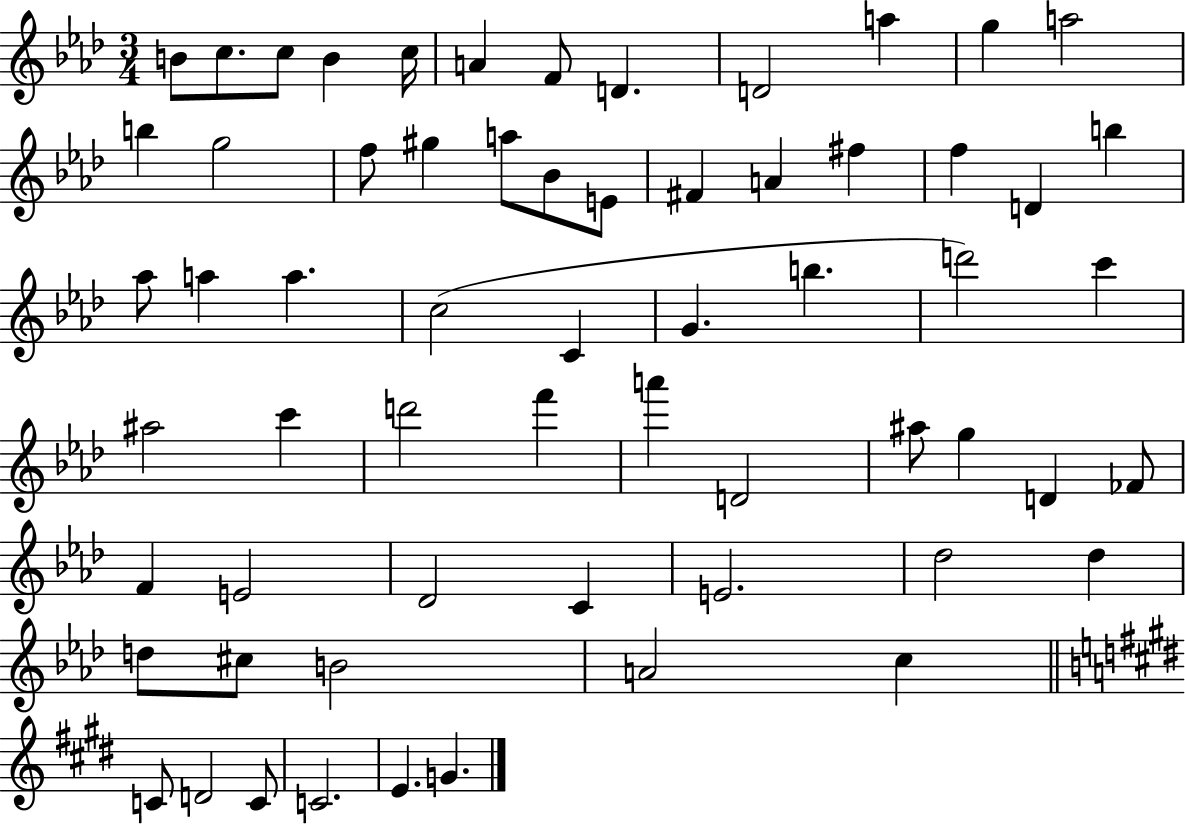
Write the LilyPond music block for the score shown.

{
  \clef treble
  \numericTimeSignature
  \time 3/4
  \key aes \major
  b'8 c''8. c''8 b'4 c''16 | a'4 f'8 d'4. | d'2 a''4 | g''4 a''2 | \break b''4 g''2 | f''8 gis''4 a''8 bes'8 e'8 | fis'4 a'4 fis''4 | f''4 d'4 b''4 | \break aes''8 a''4 a''4. | c''2( c'4 | g'4. b''4. | d'''2) c'''4 | \break ais''2 c'''4 | d'''2 f'''4 | a'''4 d'2 | ais''8 g''4 d'4 fes'8 | \break f'4 e'2 | des'2 c'4 | e'2. | des''2 des''4 | \break d''8 cis''8 b'2 | a'2 c''4 | \bar "||" \break \key e \major c'8 d'2 c'8 | c'2. | e'4. g'4. | \bar "|."
}